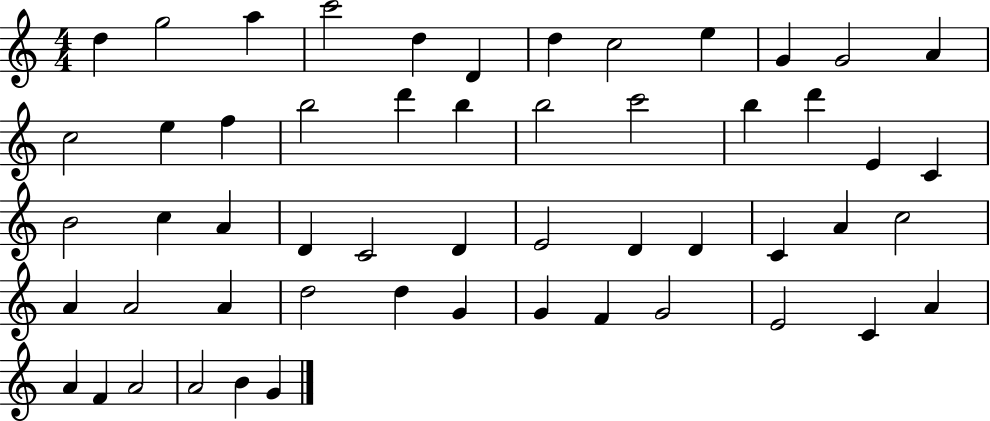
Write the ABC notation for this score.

X:1
T:
M:4/4
L:1/8
K:C
d2 g4 a2 | c'4 d2 D2 | d2 c4 e2 | G2 G4 A2 |
c4 e2 f2 | b4 d'2 b2 | b4 c'4 | b2 d'2 E2 C2 |
B4 c2 A2 | D2 C4 D2 | E4 D2 D2 | C2 A2 c4 |
A2 A4 A2 | d4 d2 G2 | G2 F2 G4 | E4 C2 A2 |
A2 F2 A4 | A4 B2 G2 |]